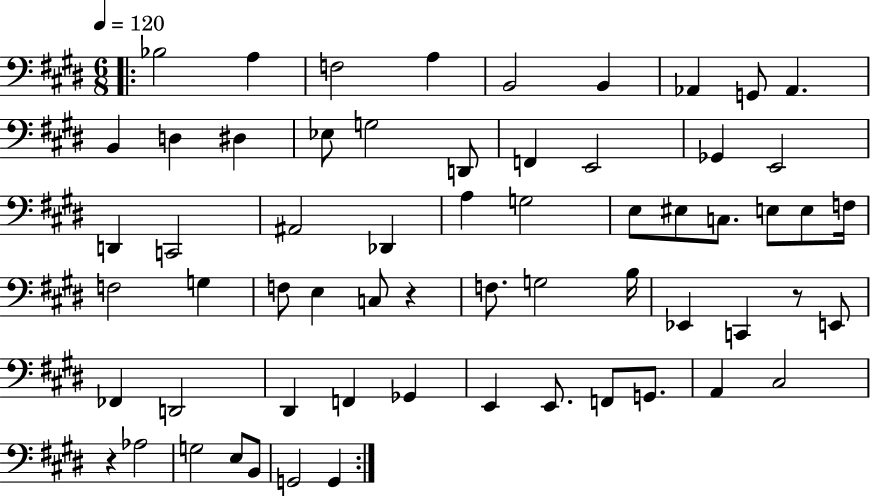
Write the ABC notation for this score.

X:1
T:
M:6/8
L:1/8
Q:1/4=120
K:E clef=bass
|: _B,4 A,2 | =F,4 A,2 | B,,4 B,,2 | _A,,2 =G,, _A,,3 |
B,,2 =D,2 ^D,2 | _E, =G,4 =D,, | =F,,2 E,,4 | _G,,2 E,,4 |
=D,,2 =C,,4 | ^A,,4 _D,,2 | A,2 =G,4 | E, ^E, =C,3/2 =E, =E, =F,/2 |
=F,4 =G,2 | =F, E,2 =C, z2 | =F,3/2 =G,4 B,/2 | _E,,2 =C,,2 z =E,, |
_F,,2 =D,,4 | D,,2 =F,,2 _G,,2 | E,,2 E,,3/2 =F,, =G,,3/2 | A,,2 C,4 |
z2 _A,4 | =G,4 E, B,, | =G,,4 =G,,2 :|